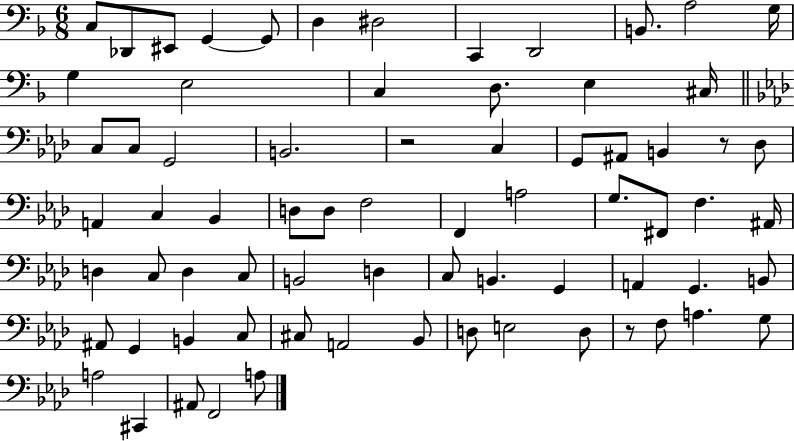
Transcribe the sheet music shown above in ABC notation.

X:1
T:
M:6/8
L:1/8
K:F clef=bass
C, _D,, ^E,, G,,2- G,, | D,2 ^D,4 | C,,2 D,,4 | =B,,3/2 A,4 G,/2 |
G,2 E,4 | C,2 D,3/2 E,2 ^C,/2 ||
K:Ab clef=bass
C, C, G,,4 | =B,,6 | z4 C,2 | G,, ^A,, =B,,2 z D, |
=A,,2 C,2 B,,2 | =D, =D, F,4 | F,,2 =A,4 | G,3/2 ^F,, =F,3 ^A,,/2 |
=D,2 C, =D,2 C, | =B,,4 =D,2 | C, =B,,3 G,,2 | =A,,2 G,,3 =B,, |
^A,, G,,2 =B,,2 C, | ^C, =A,,4 B,, | =D, =E,4 =D, | z F, =A,3 G, |
=A,4 ^C,,2 | ^A,, F,,4 =A, |]